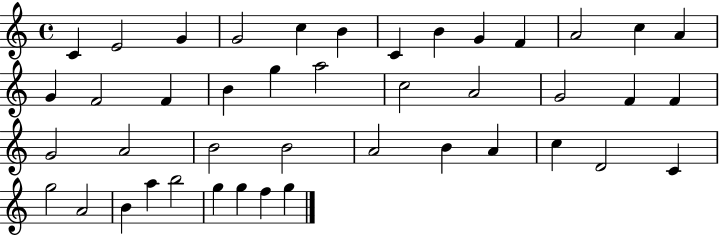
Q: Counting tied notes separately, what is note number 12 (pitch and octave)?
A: C5